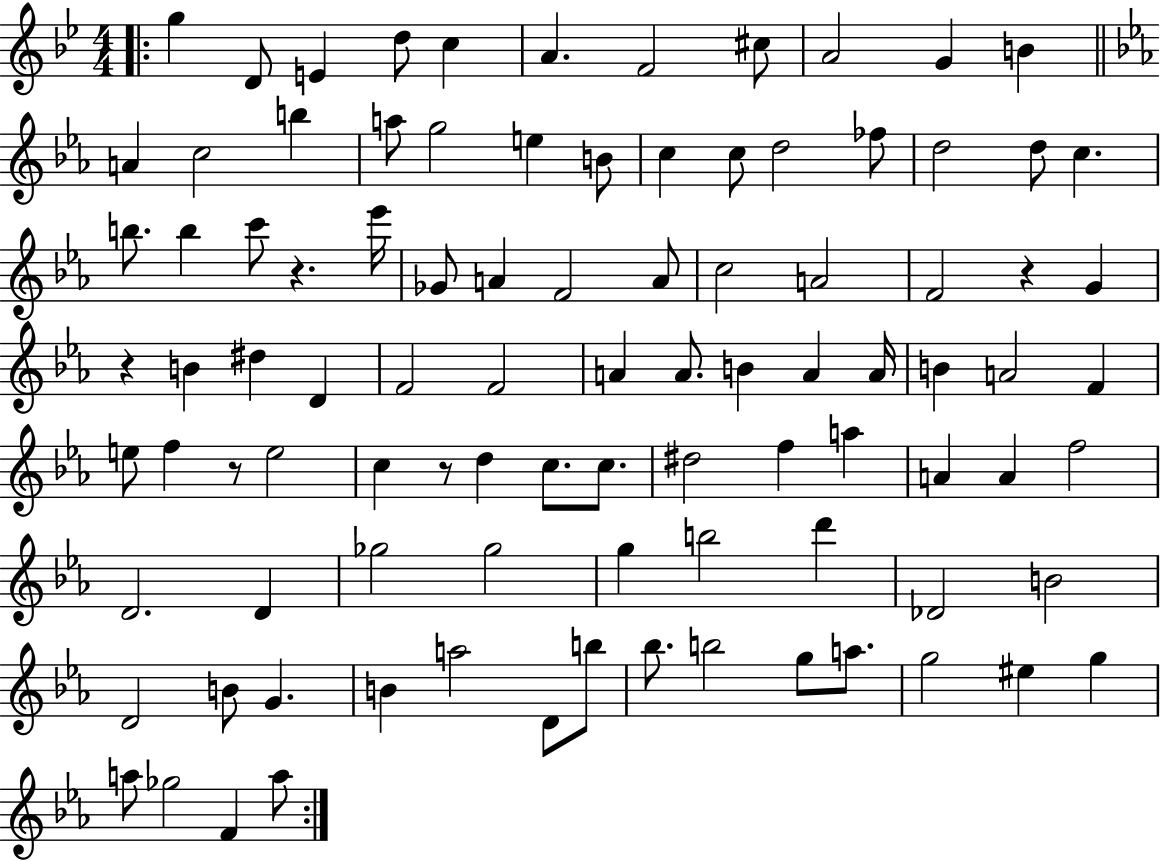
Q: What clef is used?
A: treble